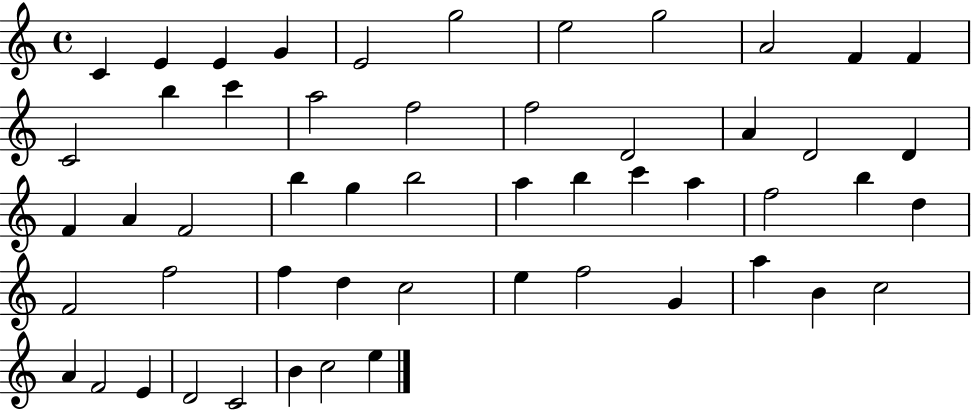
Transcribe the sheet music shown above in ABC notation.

X:1
T:
M:C
L:1/8
K:C
C2 E2 E2 G2 | E4 g4 | e4 g4 | A4 F2 F2 |
C4 b2 c'2 | a4 f4 | f4 D4 | A2 D4 D2 |
F2 A2 F4 | b2 g2 b4 | a2 b2 c'2 a2 | f4 b2 d2 |
F4 f4 | f2 d2 c4 | e2 f4 G2 | a2 B2 c4 |
A2 F4 E2 | D4 C4 | B2 c4 e2 |]